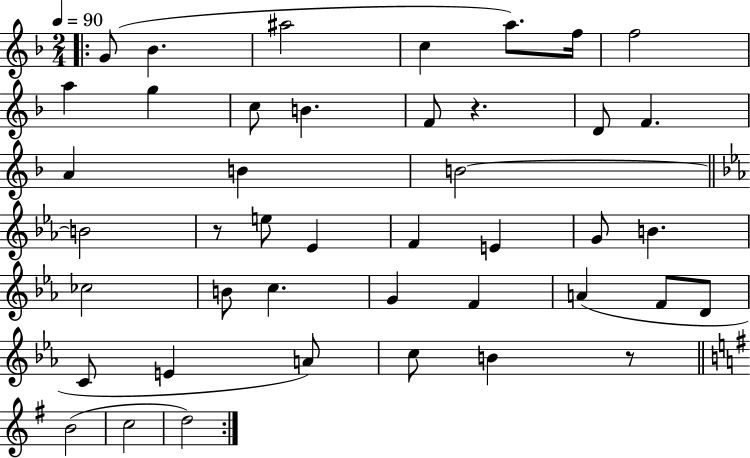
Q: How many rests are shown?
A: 3